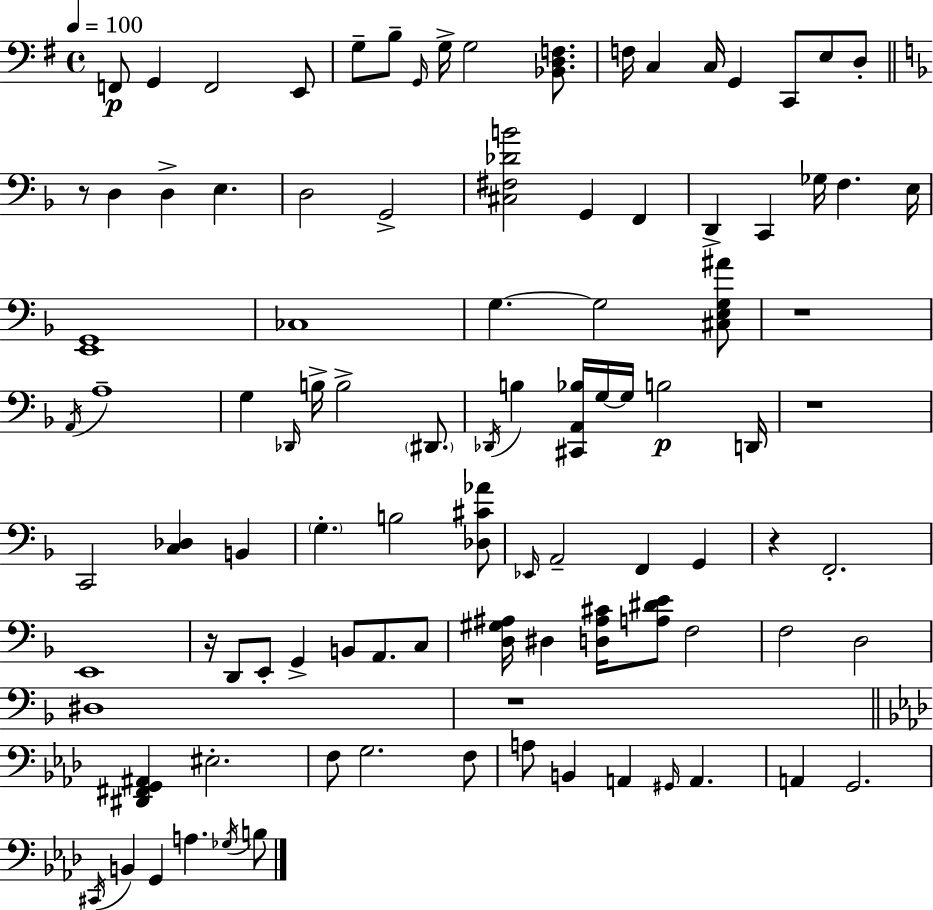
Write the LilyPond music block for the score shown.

{
  \clef bass
  \time 4/4
  \defaultTimeSignature
  \key g \major
  \tempo 4 = 100
  f,8\p g,4 f,2 e,8 | g8-- b8-- \grace { g,16 } g16-> g2 <bes, d f>8. | f16 c4 c16 g,4 c,8 e8 d8-. | \bar "||" \break \key f \major r8 d4 d4-> e4. | d2 g,2-> | <cis fis des' b'>2 g,4 f,4 | d,4-> c,4 ges16 f4. e16 | \break <e, g,>1 | ces1 | g4.~ g2 <cis e g ais'>8 | r1 | \break \acciaccatura { a,16 } a1-- | g4 \grace { des,16 } b16-> b2-> \parenthesize dis,8. | \acciaccatura { des,16 } b4 <cis, a, bes>16 g16~ g16 b2\p d,16 | r1 | \break c,2 <c des>4 b,4 | \parenthesize g4.-. b2 <des cis' aes'>8 | \grace { ees,16 } a,2-- f,4 g,4 | r4 f,2.-. | \break e,1 | r16 d,8 e,8-. g,4-> b,8 a,8. c8 | <d gis ais>16 dis4 <d ais cis'>16 <a dis' e'>8 f2 | f2 d2 | \break dis1 | r1 | \bar "||" \break \key aes \major <dis, fis, g, ais,>4 eis2.-. | f8 g2. f8 | a8 b,4 a,4 \grace { gis,16 } a,4. | a,4 g,2. | \break \acciaccatura { cis,16 } b,4 g,4 a4. \acciaccatura { ges16 } b8 | \bar "|."
}